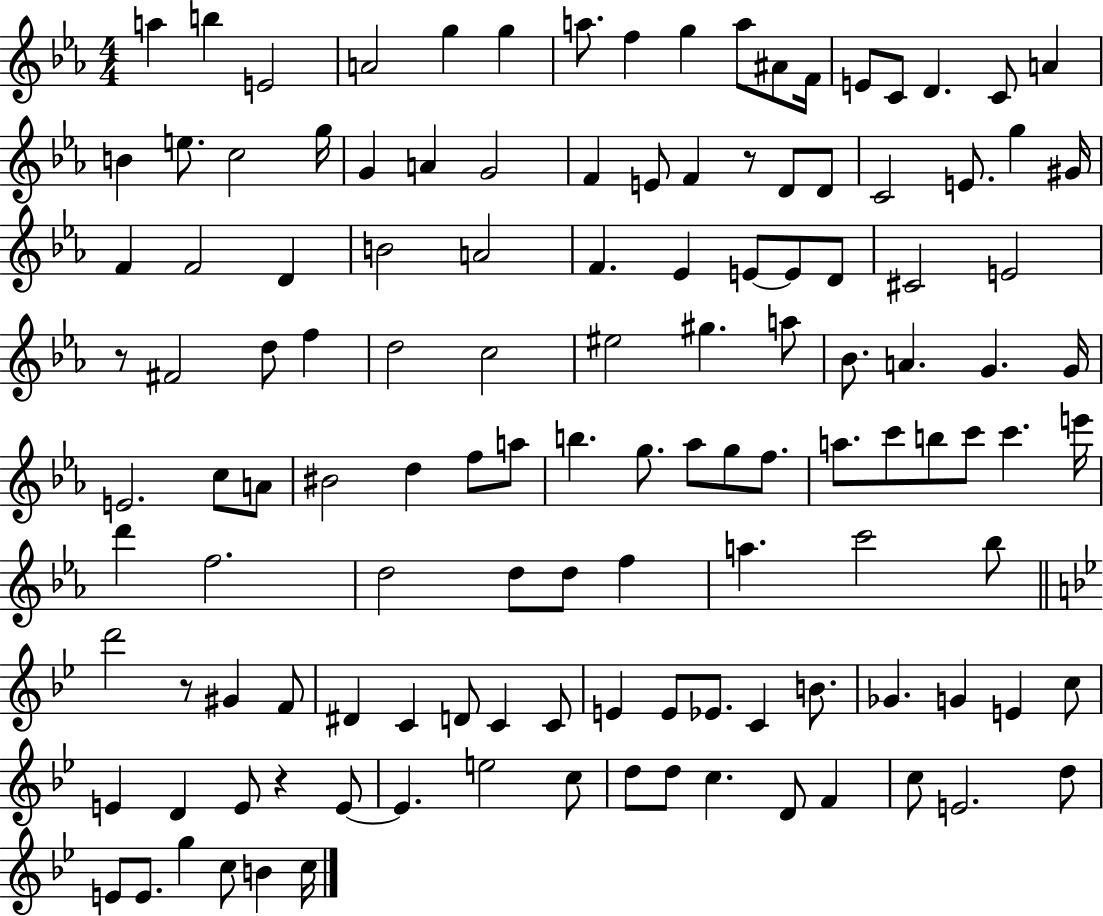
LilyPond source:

{
  \clef treble
  \numericTimeSignature
  \time 4/4
  \key ees \major
  a''4 b''4 e'2 | a'2 g''4 g''4 | a''8. f''4 g''4 a''8 ais'8 f'16 | e'8 c'8 d'4. c'8 a'4 | \break b'4 e''8. c''2 g''16 | g'4 a'4 g'2 | f'4 e'8 f'4 r8 d'8 d'8 | c'2 e'8. g''4 gis'16 | \break f'4 f'2 d'4 | b'2 a'2 | f'4. ees'4 e'8~ e'8 d'8 | cis'2 e'2 | \break r8 fis'2 d''8 f''4 | d''2 c''2 | eis''2 gis''4. a''8 | bes'8. a'4. g'4. g'16 | \break e'2. c''8 a'8 | bis'2 d''4 f''8 a''8 | b''4. g''8. aes''8 g''8 f''8. | a''8. c'''8 b''8 c'''8 c'''4. e'''16 | \break d'''4 f''2. | d''2 d''8 d''8 f''4 | a''4. c'''2 bes''8 | \bar "||" \break \key bes \major d'''2 r8 gis'4 f'8 | dis'4 c'4 d'8 c'4 c'8 | e'4 e'8 ees'8. c'4 b'8. | ges'4. g'4 e'4 c''8 | \break e'4 d'4 e'8 r4 e'8~ | e'4. e''2 c''8 | d''8 d''8 c''4. d'8 f'4 | c''8 e'2. d''8 | \break e'8 e'8. g''4 c''8 b'4 c''16 | \bar "|."
}